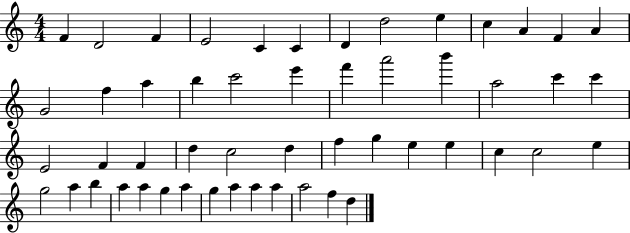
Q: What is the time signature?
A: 4/4